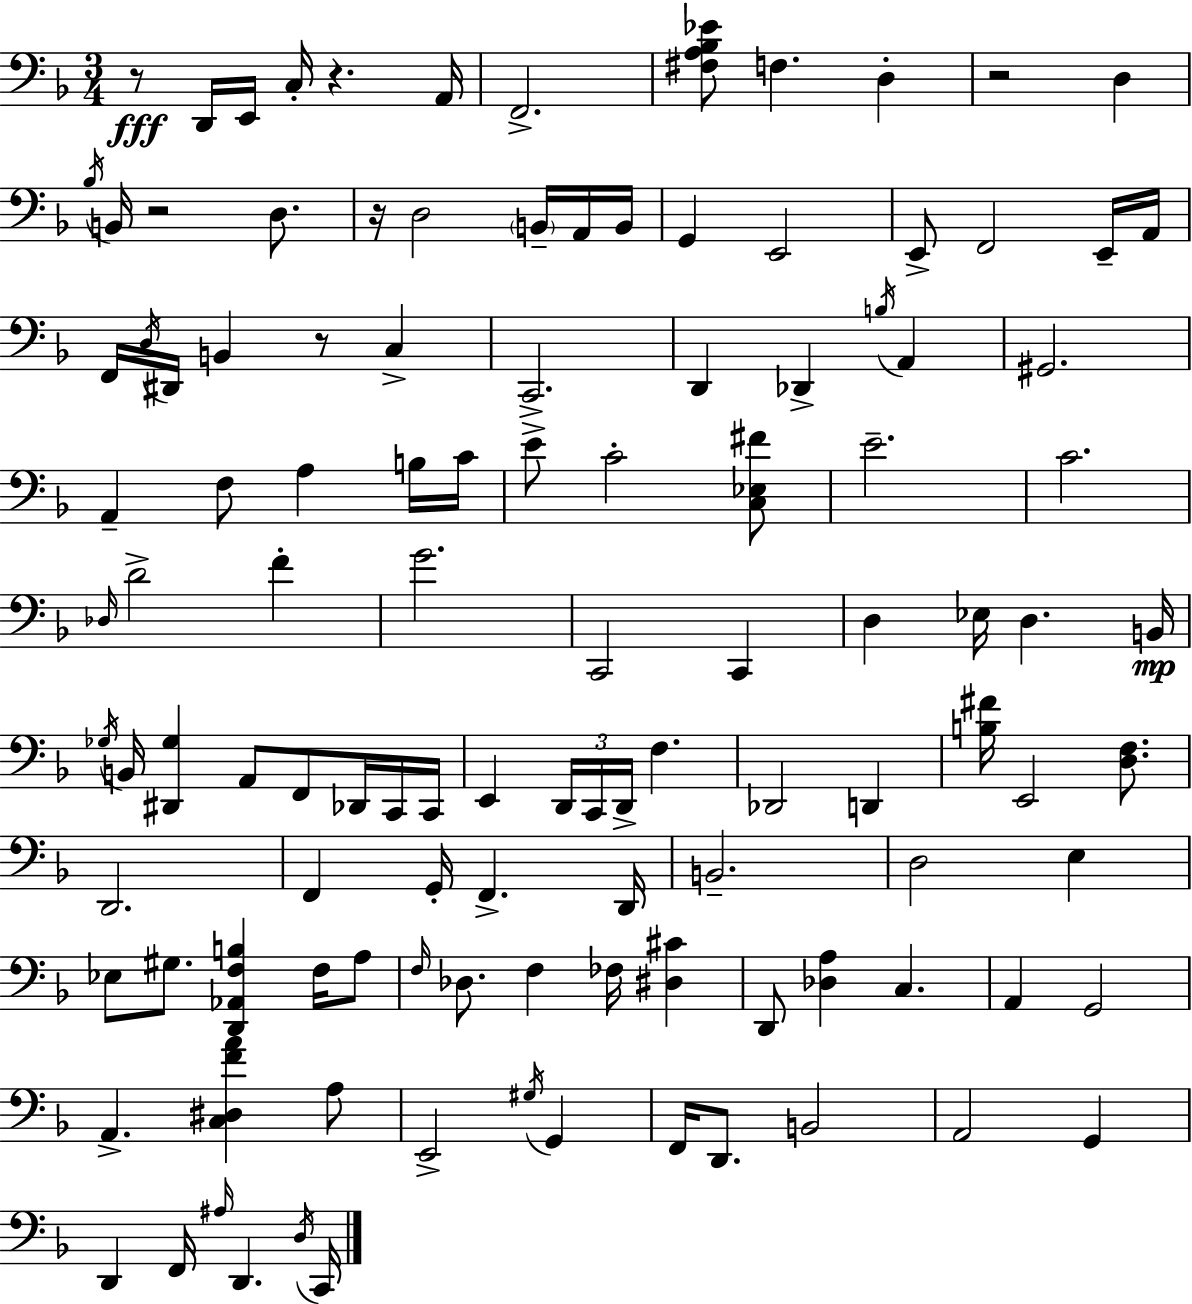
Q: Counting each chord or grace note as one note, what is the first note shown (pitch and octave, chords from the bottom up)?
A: D2